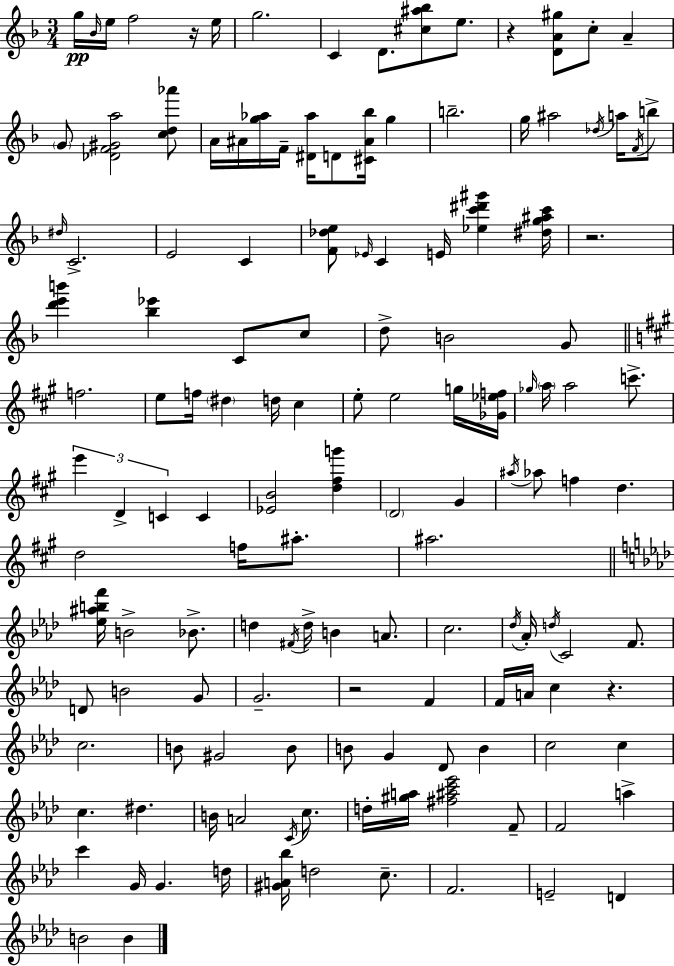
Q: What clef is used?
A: treble